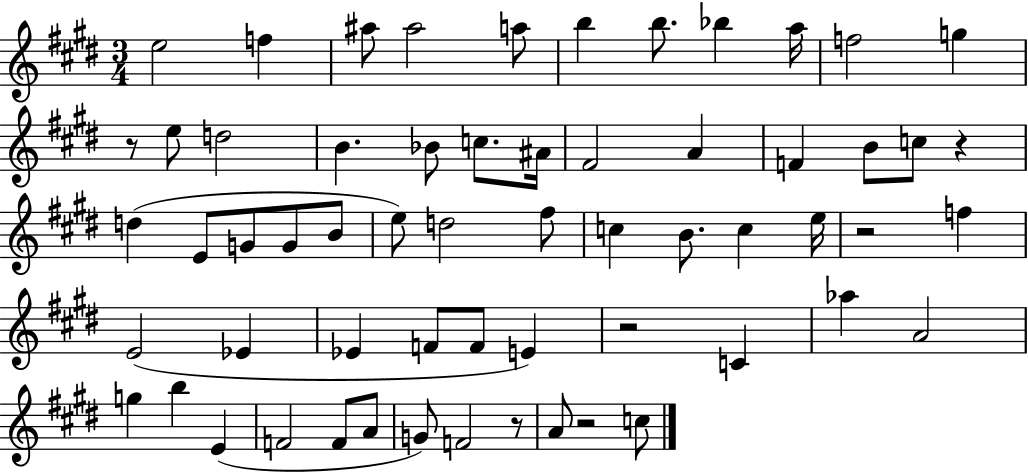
E5/h F5/q A#5/e A#5/h A5/e B5/q B5/e. Bb5/q A5/s F5/h G5/q R/e E5/e D5/h B4/q. Bb4/e C5/e. A#4/s F#4/h A4/q F4/q B4/e C5/e R/q D5/q E4/e G4/e G4/e B4/e E5/e D5/h F#5/e C5/q B4/e. C5/q E5/s R/h F5/q E4/h Eb4/q Eb4/q F4/e F4/e E4/q R/h C4/q Ab5/q A4/h G5/q B5/q E4/q F4/h F4/e A4/e G4/e F4/h R/e A4/e R/h C5/e